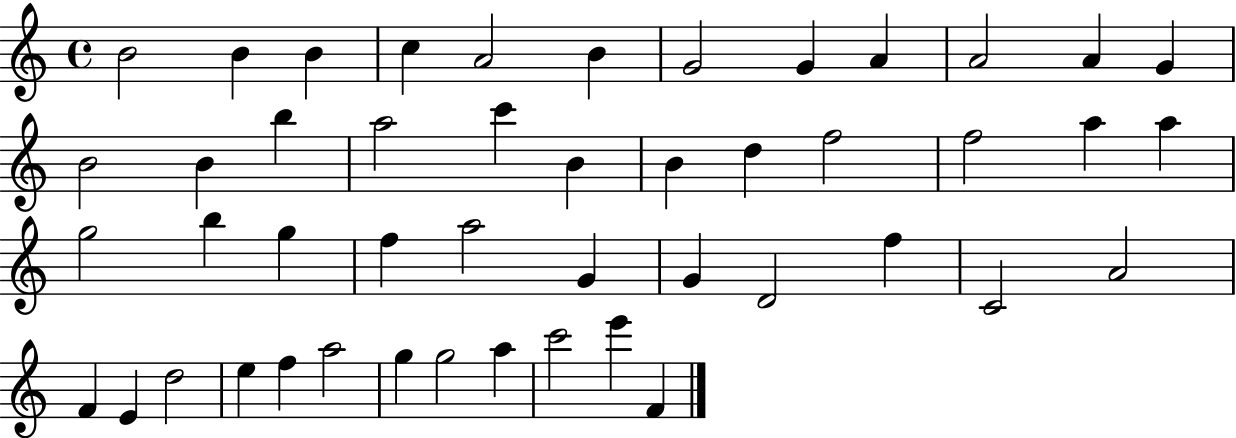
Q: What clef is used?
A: treble